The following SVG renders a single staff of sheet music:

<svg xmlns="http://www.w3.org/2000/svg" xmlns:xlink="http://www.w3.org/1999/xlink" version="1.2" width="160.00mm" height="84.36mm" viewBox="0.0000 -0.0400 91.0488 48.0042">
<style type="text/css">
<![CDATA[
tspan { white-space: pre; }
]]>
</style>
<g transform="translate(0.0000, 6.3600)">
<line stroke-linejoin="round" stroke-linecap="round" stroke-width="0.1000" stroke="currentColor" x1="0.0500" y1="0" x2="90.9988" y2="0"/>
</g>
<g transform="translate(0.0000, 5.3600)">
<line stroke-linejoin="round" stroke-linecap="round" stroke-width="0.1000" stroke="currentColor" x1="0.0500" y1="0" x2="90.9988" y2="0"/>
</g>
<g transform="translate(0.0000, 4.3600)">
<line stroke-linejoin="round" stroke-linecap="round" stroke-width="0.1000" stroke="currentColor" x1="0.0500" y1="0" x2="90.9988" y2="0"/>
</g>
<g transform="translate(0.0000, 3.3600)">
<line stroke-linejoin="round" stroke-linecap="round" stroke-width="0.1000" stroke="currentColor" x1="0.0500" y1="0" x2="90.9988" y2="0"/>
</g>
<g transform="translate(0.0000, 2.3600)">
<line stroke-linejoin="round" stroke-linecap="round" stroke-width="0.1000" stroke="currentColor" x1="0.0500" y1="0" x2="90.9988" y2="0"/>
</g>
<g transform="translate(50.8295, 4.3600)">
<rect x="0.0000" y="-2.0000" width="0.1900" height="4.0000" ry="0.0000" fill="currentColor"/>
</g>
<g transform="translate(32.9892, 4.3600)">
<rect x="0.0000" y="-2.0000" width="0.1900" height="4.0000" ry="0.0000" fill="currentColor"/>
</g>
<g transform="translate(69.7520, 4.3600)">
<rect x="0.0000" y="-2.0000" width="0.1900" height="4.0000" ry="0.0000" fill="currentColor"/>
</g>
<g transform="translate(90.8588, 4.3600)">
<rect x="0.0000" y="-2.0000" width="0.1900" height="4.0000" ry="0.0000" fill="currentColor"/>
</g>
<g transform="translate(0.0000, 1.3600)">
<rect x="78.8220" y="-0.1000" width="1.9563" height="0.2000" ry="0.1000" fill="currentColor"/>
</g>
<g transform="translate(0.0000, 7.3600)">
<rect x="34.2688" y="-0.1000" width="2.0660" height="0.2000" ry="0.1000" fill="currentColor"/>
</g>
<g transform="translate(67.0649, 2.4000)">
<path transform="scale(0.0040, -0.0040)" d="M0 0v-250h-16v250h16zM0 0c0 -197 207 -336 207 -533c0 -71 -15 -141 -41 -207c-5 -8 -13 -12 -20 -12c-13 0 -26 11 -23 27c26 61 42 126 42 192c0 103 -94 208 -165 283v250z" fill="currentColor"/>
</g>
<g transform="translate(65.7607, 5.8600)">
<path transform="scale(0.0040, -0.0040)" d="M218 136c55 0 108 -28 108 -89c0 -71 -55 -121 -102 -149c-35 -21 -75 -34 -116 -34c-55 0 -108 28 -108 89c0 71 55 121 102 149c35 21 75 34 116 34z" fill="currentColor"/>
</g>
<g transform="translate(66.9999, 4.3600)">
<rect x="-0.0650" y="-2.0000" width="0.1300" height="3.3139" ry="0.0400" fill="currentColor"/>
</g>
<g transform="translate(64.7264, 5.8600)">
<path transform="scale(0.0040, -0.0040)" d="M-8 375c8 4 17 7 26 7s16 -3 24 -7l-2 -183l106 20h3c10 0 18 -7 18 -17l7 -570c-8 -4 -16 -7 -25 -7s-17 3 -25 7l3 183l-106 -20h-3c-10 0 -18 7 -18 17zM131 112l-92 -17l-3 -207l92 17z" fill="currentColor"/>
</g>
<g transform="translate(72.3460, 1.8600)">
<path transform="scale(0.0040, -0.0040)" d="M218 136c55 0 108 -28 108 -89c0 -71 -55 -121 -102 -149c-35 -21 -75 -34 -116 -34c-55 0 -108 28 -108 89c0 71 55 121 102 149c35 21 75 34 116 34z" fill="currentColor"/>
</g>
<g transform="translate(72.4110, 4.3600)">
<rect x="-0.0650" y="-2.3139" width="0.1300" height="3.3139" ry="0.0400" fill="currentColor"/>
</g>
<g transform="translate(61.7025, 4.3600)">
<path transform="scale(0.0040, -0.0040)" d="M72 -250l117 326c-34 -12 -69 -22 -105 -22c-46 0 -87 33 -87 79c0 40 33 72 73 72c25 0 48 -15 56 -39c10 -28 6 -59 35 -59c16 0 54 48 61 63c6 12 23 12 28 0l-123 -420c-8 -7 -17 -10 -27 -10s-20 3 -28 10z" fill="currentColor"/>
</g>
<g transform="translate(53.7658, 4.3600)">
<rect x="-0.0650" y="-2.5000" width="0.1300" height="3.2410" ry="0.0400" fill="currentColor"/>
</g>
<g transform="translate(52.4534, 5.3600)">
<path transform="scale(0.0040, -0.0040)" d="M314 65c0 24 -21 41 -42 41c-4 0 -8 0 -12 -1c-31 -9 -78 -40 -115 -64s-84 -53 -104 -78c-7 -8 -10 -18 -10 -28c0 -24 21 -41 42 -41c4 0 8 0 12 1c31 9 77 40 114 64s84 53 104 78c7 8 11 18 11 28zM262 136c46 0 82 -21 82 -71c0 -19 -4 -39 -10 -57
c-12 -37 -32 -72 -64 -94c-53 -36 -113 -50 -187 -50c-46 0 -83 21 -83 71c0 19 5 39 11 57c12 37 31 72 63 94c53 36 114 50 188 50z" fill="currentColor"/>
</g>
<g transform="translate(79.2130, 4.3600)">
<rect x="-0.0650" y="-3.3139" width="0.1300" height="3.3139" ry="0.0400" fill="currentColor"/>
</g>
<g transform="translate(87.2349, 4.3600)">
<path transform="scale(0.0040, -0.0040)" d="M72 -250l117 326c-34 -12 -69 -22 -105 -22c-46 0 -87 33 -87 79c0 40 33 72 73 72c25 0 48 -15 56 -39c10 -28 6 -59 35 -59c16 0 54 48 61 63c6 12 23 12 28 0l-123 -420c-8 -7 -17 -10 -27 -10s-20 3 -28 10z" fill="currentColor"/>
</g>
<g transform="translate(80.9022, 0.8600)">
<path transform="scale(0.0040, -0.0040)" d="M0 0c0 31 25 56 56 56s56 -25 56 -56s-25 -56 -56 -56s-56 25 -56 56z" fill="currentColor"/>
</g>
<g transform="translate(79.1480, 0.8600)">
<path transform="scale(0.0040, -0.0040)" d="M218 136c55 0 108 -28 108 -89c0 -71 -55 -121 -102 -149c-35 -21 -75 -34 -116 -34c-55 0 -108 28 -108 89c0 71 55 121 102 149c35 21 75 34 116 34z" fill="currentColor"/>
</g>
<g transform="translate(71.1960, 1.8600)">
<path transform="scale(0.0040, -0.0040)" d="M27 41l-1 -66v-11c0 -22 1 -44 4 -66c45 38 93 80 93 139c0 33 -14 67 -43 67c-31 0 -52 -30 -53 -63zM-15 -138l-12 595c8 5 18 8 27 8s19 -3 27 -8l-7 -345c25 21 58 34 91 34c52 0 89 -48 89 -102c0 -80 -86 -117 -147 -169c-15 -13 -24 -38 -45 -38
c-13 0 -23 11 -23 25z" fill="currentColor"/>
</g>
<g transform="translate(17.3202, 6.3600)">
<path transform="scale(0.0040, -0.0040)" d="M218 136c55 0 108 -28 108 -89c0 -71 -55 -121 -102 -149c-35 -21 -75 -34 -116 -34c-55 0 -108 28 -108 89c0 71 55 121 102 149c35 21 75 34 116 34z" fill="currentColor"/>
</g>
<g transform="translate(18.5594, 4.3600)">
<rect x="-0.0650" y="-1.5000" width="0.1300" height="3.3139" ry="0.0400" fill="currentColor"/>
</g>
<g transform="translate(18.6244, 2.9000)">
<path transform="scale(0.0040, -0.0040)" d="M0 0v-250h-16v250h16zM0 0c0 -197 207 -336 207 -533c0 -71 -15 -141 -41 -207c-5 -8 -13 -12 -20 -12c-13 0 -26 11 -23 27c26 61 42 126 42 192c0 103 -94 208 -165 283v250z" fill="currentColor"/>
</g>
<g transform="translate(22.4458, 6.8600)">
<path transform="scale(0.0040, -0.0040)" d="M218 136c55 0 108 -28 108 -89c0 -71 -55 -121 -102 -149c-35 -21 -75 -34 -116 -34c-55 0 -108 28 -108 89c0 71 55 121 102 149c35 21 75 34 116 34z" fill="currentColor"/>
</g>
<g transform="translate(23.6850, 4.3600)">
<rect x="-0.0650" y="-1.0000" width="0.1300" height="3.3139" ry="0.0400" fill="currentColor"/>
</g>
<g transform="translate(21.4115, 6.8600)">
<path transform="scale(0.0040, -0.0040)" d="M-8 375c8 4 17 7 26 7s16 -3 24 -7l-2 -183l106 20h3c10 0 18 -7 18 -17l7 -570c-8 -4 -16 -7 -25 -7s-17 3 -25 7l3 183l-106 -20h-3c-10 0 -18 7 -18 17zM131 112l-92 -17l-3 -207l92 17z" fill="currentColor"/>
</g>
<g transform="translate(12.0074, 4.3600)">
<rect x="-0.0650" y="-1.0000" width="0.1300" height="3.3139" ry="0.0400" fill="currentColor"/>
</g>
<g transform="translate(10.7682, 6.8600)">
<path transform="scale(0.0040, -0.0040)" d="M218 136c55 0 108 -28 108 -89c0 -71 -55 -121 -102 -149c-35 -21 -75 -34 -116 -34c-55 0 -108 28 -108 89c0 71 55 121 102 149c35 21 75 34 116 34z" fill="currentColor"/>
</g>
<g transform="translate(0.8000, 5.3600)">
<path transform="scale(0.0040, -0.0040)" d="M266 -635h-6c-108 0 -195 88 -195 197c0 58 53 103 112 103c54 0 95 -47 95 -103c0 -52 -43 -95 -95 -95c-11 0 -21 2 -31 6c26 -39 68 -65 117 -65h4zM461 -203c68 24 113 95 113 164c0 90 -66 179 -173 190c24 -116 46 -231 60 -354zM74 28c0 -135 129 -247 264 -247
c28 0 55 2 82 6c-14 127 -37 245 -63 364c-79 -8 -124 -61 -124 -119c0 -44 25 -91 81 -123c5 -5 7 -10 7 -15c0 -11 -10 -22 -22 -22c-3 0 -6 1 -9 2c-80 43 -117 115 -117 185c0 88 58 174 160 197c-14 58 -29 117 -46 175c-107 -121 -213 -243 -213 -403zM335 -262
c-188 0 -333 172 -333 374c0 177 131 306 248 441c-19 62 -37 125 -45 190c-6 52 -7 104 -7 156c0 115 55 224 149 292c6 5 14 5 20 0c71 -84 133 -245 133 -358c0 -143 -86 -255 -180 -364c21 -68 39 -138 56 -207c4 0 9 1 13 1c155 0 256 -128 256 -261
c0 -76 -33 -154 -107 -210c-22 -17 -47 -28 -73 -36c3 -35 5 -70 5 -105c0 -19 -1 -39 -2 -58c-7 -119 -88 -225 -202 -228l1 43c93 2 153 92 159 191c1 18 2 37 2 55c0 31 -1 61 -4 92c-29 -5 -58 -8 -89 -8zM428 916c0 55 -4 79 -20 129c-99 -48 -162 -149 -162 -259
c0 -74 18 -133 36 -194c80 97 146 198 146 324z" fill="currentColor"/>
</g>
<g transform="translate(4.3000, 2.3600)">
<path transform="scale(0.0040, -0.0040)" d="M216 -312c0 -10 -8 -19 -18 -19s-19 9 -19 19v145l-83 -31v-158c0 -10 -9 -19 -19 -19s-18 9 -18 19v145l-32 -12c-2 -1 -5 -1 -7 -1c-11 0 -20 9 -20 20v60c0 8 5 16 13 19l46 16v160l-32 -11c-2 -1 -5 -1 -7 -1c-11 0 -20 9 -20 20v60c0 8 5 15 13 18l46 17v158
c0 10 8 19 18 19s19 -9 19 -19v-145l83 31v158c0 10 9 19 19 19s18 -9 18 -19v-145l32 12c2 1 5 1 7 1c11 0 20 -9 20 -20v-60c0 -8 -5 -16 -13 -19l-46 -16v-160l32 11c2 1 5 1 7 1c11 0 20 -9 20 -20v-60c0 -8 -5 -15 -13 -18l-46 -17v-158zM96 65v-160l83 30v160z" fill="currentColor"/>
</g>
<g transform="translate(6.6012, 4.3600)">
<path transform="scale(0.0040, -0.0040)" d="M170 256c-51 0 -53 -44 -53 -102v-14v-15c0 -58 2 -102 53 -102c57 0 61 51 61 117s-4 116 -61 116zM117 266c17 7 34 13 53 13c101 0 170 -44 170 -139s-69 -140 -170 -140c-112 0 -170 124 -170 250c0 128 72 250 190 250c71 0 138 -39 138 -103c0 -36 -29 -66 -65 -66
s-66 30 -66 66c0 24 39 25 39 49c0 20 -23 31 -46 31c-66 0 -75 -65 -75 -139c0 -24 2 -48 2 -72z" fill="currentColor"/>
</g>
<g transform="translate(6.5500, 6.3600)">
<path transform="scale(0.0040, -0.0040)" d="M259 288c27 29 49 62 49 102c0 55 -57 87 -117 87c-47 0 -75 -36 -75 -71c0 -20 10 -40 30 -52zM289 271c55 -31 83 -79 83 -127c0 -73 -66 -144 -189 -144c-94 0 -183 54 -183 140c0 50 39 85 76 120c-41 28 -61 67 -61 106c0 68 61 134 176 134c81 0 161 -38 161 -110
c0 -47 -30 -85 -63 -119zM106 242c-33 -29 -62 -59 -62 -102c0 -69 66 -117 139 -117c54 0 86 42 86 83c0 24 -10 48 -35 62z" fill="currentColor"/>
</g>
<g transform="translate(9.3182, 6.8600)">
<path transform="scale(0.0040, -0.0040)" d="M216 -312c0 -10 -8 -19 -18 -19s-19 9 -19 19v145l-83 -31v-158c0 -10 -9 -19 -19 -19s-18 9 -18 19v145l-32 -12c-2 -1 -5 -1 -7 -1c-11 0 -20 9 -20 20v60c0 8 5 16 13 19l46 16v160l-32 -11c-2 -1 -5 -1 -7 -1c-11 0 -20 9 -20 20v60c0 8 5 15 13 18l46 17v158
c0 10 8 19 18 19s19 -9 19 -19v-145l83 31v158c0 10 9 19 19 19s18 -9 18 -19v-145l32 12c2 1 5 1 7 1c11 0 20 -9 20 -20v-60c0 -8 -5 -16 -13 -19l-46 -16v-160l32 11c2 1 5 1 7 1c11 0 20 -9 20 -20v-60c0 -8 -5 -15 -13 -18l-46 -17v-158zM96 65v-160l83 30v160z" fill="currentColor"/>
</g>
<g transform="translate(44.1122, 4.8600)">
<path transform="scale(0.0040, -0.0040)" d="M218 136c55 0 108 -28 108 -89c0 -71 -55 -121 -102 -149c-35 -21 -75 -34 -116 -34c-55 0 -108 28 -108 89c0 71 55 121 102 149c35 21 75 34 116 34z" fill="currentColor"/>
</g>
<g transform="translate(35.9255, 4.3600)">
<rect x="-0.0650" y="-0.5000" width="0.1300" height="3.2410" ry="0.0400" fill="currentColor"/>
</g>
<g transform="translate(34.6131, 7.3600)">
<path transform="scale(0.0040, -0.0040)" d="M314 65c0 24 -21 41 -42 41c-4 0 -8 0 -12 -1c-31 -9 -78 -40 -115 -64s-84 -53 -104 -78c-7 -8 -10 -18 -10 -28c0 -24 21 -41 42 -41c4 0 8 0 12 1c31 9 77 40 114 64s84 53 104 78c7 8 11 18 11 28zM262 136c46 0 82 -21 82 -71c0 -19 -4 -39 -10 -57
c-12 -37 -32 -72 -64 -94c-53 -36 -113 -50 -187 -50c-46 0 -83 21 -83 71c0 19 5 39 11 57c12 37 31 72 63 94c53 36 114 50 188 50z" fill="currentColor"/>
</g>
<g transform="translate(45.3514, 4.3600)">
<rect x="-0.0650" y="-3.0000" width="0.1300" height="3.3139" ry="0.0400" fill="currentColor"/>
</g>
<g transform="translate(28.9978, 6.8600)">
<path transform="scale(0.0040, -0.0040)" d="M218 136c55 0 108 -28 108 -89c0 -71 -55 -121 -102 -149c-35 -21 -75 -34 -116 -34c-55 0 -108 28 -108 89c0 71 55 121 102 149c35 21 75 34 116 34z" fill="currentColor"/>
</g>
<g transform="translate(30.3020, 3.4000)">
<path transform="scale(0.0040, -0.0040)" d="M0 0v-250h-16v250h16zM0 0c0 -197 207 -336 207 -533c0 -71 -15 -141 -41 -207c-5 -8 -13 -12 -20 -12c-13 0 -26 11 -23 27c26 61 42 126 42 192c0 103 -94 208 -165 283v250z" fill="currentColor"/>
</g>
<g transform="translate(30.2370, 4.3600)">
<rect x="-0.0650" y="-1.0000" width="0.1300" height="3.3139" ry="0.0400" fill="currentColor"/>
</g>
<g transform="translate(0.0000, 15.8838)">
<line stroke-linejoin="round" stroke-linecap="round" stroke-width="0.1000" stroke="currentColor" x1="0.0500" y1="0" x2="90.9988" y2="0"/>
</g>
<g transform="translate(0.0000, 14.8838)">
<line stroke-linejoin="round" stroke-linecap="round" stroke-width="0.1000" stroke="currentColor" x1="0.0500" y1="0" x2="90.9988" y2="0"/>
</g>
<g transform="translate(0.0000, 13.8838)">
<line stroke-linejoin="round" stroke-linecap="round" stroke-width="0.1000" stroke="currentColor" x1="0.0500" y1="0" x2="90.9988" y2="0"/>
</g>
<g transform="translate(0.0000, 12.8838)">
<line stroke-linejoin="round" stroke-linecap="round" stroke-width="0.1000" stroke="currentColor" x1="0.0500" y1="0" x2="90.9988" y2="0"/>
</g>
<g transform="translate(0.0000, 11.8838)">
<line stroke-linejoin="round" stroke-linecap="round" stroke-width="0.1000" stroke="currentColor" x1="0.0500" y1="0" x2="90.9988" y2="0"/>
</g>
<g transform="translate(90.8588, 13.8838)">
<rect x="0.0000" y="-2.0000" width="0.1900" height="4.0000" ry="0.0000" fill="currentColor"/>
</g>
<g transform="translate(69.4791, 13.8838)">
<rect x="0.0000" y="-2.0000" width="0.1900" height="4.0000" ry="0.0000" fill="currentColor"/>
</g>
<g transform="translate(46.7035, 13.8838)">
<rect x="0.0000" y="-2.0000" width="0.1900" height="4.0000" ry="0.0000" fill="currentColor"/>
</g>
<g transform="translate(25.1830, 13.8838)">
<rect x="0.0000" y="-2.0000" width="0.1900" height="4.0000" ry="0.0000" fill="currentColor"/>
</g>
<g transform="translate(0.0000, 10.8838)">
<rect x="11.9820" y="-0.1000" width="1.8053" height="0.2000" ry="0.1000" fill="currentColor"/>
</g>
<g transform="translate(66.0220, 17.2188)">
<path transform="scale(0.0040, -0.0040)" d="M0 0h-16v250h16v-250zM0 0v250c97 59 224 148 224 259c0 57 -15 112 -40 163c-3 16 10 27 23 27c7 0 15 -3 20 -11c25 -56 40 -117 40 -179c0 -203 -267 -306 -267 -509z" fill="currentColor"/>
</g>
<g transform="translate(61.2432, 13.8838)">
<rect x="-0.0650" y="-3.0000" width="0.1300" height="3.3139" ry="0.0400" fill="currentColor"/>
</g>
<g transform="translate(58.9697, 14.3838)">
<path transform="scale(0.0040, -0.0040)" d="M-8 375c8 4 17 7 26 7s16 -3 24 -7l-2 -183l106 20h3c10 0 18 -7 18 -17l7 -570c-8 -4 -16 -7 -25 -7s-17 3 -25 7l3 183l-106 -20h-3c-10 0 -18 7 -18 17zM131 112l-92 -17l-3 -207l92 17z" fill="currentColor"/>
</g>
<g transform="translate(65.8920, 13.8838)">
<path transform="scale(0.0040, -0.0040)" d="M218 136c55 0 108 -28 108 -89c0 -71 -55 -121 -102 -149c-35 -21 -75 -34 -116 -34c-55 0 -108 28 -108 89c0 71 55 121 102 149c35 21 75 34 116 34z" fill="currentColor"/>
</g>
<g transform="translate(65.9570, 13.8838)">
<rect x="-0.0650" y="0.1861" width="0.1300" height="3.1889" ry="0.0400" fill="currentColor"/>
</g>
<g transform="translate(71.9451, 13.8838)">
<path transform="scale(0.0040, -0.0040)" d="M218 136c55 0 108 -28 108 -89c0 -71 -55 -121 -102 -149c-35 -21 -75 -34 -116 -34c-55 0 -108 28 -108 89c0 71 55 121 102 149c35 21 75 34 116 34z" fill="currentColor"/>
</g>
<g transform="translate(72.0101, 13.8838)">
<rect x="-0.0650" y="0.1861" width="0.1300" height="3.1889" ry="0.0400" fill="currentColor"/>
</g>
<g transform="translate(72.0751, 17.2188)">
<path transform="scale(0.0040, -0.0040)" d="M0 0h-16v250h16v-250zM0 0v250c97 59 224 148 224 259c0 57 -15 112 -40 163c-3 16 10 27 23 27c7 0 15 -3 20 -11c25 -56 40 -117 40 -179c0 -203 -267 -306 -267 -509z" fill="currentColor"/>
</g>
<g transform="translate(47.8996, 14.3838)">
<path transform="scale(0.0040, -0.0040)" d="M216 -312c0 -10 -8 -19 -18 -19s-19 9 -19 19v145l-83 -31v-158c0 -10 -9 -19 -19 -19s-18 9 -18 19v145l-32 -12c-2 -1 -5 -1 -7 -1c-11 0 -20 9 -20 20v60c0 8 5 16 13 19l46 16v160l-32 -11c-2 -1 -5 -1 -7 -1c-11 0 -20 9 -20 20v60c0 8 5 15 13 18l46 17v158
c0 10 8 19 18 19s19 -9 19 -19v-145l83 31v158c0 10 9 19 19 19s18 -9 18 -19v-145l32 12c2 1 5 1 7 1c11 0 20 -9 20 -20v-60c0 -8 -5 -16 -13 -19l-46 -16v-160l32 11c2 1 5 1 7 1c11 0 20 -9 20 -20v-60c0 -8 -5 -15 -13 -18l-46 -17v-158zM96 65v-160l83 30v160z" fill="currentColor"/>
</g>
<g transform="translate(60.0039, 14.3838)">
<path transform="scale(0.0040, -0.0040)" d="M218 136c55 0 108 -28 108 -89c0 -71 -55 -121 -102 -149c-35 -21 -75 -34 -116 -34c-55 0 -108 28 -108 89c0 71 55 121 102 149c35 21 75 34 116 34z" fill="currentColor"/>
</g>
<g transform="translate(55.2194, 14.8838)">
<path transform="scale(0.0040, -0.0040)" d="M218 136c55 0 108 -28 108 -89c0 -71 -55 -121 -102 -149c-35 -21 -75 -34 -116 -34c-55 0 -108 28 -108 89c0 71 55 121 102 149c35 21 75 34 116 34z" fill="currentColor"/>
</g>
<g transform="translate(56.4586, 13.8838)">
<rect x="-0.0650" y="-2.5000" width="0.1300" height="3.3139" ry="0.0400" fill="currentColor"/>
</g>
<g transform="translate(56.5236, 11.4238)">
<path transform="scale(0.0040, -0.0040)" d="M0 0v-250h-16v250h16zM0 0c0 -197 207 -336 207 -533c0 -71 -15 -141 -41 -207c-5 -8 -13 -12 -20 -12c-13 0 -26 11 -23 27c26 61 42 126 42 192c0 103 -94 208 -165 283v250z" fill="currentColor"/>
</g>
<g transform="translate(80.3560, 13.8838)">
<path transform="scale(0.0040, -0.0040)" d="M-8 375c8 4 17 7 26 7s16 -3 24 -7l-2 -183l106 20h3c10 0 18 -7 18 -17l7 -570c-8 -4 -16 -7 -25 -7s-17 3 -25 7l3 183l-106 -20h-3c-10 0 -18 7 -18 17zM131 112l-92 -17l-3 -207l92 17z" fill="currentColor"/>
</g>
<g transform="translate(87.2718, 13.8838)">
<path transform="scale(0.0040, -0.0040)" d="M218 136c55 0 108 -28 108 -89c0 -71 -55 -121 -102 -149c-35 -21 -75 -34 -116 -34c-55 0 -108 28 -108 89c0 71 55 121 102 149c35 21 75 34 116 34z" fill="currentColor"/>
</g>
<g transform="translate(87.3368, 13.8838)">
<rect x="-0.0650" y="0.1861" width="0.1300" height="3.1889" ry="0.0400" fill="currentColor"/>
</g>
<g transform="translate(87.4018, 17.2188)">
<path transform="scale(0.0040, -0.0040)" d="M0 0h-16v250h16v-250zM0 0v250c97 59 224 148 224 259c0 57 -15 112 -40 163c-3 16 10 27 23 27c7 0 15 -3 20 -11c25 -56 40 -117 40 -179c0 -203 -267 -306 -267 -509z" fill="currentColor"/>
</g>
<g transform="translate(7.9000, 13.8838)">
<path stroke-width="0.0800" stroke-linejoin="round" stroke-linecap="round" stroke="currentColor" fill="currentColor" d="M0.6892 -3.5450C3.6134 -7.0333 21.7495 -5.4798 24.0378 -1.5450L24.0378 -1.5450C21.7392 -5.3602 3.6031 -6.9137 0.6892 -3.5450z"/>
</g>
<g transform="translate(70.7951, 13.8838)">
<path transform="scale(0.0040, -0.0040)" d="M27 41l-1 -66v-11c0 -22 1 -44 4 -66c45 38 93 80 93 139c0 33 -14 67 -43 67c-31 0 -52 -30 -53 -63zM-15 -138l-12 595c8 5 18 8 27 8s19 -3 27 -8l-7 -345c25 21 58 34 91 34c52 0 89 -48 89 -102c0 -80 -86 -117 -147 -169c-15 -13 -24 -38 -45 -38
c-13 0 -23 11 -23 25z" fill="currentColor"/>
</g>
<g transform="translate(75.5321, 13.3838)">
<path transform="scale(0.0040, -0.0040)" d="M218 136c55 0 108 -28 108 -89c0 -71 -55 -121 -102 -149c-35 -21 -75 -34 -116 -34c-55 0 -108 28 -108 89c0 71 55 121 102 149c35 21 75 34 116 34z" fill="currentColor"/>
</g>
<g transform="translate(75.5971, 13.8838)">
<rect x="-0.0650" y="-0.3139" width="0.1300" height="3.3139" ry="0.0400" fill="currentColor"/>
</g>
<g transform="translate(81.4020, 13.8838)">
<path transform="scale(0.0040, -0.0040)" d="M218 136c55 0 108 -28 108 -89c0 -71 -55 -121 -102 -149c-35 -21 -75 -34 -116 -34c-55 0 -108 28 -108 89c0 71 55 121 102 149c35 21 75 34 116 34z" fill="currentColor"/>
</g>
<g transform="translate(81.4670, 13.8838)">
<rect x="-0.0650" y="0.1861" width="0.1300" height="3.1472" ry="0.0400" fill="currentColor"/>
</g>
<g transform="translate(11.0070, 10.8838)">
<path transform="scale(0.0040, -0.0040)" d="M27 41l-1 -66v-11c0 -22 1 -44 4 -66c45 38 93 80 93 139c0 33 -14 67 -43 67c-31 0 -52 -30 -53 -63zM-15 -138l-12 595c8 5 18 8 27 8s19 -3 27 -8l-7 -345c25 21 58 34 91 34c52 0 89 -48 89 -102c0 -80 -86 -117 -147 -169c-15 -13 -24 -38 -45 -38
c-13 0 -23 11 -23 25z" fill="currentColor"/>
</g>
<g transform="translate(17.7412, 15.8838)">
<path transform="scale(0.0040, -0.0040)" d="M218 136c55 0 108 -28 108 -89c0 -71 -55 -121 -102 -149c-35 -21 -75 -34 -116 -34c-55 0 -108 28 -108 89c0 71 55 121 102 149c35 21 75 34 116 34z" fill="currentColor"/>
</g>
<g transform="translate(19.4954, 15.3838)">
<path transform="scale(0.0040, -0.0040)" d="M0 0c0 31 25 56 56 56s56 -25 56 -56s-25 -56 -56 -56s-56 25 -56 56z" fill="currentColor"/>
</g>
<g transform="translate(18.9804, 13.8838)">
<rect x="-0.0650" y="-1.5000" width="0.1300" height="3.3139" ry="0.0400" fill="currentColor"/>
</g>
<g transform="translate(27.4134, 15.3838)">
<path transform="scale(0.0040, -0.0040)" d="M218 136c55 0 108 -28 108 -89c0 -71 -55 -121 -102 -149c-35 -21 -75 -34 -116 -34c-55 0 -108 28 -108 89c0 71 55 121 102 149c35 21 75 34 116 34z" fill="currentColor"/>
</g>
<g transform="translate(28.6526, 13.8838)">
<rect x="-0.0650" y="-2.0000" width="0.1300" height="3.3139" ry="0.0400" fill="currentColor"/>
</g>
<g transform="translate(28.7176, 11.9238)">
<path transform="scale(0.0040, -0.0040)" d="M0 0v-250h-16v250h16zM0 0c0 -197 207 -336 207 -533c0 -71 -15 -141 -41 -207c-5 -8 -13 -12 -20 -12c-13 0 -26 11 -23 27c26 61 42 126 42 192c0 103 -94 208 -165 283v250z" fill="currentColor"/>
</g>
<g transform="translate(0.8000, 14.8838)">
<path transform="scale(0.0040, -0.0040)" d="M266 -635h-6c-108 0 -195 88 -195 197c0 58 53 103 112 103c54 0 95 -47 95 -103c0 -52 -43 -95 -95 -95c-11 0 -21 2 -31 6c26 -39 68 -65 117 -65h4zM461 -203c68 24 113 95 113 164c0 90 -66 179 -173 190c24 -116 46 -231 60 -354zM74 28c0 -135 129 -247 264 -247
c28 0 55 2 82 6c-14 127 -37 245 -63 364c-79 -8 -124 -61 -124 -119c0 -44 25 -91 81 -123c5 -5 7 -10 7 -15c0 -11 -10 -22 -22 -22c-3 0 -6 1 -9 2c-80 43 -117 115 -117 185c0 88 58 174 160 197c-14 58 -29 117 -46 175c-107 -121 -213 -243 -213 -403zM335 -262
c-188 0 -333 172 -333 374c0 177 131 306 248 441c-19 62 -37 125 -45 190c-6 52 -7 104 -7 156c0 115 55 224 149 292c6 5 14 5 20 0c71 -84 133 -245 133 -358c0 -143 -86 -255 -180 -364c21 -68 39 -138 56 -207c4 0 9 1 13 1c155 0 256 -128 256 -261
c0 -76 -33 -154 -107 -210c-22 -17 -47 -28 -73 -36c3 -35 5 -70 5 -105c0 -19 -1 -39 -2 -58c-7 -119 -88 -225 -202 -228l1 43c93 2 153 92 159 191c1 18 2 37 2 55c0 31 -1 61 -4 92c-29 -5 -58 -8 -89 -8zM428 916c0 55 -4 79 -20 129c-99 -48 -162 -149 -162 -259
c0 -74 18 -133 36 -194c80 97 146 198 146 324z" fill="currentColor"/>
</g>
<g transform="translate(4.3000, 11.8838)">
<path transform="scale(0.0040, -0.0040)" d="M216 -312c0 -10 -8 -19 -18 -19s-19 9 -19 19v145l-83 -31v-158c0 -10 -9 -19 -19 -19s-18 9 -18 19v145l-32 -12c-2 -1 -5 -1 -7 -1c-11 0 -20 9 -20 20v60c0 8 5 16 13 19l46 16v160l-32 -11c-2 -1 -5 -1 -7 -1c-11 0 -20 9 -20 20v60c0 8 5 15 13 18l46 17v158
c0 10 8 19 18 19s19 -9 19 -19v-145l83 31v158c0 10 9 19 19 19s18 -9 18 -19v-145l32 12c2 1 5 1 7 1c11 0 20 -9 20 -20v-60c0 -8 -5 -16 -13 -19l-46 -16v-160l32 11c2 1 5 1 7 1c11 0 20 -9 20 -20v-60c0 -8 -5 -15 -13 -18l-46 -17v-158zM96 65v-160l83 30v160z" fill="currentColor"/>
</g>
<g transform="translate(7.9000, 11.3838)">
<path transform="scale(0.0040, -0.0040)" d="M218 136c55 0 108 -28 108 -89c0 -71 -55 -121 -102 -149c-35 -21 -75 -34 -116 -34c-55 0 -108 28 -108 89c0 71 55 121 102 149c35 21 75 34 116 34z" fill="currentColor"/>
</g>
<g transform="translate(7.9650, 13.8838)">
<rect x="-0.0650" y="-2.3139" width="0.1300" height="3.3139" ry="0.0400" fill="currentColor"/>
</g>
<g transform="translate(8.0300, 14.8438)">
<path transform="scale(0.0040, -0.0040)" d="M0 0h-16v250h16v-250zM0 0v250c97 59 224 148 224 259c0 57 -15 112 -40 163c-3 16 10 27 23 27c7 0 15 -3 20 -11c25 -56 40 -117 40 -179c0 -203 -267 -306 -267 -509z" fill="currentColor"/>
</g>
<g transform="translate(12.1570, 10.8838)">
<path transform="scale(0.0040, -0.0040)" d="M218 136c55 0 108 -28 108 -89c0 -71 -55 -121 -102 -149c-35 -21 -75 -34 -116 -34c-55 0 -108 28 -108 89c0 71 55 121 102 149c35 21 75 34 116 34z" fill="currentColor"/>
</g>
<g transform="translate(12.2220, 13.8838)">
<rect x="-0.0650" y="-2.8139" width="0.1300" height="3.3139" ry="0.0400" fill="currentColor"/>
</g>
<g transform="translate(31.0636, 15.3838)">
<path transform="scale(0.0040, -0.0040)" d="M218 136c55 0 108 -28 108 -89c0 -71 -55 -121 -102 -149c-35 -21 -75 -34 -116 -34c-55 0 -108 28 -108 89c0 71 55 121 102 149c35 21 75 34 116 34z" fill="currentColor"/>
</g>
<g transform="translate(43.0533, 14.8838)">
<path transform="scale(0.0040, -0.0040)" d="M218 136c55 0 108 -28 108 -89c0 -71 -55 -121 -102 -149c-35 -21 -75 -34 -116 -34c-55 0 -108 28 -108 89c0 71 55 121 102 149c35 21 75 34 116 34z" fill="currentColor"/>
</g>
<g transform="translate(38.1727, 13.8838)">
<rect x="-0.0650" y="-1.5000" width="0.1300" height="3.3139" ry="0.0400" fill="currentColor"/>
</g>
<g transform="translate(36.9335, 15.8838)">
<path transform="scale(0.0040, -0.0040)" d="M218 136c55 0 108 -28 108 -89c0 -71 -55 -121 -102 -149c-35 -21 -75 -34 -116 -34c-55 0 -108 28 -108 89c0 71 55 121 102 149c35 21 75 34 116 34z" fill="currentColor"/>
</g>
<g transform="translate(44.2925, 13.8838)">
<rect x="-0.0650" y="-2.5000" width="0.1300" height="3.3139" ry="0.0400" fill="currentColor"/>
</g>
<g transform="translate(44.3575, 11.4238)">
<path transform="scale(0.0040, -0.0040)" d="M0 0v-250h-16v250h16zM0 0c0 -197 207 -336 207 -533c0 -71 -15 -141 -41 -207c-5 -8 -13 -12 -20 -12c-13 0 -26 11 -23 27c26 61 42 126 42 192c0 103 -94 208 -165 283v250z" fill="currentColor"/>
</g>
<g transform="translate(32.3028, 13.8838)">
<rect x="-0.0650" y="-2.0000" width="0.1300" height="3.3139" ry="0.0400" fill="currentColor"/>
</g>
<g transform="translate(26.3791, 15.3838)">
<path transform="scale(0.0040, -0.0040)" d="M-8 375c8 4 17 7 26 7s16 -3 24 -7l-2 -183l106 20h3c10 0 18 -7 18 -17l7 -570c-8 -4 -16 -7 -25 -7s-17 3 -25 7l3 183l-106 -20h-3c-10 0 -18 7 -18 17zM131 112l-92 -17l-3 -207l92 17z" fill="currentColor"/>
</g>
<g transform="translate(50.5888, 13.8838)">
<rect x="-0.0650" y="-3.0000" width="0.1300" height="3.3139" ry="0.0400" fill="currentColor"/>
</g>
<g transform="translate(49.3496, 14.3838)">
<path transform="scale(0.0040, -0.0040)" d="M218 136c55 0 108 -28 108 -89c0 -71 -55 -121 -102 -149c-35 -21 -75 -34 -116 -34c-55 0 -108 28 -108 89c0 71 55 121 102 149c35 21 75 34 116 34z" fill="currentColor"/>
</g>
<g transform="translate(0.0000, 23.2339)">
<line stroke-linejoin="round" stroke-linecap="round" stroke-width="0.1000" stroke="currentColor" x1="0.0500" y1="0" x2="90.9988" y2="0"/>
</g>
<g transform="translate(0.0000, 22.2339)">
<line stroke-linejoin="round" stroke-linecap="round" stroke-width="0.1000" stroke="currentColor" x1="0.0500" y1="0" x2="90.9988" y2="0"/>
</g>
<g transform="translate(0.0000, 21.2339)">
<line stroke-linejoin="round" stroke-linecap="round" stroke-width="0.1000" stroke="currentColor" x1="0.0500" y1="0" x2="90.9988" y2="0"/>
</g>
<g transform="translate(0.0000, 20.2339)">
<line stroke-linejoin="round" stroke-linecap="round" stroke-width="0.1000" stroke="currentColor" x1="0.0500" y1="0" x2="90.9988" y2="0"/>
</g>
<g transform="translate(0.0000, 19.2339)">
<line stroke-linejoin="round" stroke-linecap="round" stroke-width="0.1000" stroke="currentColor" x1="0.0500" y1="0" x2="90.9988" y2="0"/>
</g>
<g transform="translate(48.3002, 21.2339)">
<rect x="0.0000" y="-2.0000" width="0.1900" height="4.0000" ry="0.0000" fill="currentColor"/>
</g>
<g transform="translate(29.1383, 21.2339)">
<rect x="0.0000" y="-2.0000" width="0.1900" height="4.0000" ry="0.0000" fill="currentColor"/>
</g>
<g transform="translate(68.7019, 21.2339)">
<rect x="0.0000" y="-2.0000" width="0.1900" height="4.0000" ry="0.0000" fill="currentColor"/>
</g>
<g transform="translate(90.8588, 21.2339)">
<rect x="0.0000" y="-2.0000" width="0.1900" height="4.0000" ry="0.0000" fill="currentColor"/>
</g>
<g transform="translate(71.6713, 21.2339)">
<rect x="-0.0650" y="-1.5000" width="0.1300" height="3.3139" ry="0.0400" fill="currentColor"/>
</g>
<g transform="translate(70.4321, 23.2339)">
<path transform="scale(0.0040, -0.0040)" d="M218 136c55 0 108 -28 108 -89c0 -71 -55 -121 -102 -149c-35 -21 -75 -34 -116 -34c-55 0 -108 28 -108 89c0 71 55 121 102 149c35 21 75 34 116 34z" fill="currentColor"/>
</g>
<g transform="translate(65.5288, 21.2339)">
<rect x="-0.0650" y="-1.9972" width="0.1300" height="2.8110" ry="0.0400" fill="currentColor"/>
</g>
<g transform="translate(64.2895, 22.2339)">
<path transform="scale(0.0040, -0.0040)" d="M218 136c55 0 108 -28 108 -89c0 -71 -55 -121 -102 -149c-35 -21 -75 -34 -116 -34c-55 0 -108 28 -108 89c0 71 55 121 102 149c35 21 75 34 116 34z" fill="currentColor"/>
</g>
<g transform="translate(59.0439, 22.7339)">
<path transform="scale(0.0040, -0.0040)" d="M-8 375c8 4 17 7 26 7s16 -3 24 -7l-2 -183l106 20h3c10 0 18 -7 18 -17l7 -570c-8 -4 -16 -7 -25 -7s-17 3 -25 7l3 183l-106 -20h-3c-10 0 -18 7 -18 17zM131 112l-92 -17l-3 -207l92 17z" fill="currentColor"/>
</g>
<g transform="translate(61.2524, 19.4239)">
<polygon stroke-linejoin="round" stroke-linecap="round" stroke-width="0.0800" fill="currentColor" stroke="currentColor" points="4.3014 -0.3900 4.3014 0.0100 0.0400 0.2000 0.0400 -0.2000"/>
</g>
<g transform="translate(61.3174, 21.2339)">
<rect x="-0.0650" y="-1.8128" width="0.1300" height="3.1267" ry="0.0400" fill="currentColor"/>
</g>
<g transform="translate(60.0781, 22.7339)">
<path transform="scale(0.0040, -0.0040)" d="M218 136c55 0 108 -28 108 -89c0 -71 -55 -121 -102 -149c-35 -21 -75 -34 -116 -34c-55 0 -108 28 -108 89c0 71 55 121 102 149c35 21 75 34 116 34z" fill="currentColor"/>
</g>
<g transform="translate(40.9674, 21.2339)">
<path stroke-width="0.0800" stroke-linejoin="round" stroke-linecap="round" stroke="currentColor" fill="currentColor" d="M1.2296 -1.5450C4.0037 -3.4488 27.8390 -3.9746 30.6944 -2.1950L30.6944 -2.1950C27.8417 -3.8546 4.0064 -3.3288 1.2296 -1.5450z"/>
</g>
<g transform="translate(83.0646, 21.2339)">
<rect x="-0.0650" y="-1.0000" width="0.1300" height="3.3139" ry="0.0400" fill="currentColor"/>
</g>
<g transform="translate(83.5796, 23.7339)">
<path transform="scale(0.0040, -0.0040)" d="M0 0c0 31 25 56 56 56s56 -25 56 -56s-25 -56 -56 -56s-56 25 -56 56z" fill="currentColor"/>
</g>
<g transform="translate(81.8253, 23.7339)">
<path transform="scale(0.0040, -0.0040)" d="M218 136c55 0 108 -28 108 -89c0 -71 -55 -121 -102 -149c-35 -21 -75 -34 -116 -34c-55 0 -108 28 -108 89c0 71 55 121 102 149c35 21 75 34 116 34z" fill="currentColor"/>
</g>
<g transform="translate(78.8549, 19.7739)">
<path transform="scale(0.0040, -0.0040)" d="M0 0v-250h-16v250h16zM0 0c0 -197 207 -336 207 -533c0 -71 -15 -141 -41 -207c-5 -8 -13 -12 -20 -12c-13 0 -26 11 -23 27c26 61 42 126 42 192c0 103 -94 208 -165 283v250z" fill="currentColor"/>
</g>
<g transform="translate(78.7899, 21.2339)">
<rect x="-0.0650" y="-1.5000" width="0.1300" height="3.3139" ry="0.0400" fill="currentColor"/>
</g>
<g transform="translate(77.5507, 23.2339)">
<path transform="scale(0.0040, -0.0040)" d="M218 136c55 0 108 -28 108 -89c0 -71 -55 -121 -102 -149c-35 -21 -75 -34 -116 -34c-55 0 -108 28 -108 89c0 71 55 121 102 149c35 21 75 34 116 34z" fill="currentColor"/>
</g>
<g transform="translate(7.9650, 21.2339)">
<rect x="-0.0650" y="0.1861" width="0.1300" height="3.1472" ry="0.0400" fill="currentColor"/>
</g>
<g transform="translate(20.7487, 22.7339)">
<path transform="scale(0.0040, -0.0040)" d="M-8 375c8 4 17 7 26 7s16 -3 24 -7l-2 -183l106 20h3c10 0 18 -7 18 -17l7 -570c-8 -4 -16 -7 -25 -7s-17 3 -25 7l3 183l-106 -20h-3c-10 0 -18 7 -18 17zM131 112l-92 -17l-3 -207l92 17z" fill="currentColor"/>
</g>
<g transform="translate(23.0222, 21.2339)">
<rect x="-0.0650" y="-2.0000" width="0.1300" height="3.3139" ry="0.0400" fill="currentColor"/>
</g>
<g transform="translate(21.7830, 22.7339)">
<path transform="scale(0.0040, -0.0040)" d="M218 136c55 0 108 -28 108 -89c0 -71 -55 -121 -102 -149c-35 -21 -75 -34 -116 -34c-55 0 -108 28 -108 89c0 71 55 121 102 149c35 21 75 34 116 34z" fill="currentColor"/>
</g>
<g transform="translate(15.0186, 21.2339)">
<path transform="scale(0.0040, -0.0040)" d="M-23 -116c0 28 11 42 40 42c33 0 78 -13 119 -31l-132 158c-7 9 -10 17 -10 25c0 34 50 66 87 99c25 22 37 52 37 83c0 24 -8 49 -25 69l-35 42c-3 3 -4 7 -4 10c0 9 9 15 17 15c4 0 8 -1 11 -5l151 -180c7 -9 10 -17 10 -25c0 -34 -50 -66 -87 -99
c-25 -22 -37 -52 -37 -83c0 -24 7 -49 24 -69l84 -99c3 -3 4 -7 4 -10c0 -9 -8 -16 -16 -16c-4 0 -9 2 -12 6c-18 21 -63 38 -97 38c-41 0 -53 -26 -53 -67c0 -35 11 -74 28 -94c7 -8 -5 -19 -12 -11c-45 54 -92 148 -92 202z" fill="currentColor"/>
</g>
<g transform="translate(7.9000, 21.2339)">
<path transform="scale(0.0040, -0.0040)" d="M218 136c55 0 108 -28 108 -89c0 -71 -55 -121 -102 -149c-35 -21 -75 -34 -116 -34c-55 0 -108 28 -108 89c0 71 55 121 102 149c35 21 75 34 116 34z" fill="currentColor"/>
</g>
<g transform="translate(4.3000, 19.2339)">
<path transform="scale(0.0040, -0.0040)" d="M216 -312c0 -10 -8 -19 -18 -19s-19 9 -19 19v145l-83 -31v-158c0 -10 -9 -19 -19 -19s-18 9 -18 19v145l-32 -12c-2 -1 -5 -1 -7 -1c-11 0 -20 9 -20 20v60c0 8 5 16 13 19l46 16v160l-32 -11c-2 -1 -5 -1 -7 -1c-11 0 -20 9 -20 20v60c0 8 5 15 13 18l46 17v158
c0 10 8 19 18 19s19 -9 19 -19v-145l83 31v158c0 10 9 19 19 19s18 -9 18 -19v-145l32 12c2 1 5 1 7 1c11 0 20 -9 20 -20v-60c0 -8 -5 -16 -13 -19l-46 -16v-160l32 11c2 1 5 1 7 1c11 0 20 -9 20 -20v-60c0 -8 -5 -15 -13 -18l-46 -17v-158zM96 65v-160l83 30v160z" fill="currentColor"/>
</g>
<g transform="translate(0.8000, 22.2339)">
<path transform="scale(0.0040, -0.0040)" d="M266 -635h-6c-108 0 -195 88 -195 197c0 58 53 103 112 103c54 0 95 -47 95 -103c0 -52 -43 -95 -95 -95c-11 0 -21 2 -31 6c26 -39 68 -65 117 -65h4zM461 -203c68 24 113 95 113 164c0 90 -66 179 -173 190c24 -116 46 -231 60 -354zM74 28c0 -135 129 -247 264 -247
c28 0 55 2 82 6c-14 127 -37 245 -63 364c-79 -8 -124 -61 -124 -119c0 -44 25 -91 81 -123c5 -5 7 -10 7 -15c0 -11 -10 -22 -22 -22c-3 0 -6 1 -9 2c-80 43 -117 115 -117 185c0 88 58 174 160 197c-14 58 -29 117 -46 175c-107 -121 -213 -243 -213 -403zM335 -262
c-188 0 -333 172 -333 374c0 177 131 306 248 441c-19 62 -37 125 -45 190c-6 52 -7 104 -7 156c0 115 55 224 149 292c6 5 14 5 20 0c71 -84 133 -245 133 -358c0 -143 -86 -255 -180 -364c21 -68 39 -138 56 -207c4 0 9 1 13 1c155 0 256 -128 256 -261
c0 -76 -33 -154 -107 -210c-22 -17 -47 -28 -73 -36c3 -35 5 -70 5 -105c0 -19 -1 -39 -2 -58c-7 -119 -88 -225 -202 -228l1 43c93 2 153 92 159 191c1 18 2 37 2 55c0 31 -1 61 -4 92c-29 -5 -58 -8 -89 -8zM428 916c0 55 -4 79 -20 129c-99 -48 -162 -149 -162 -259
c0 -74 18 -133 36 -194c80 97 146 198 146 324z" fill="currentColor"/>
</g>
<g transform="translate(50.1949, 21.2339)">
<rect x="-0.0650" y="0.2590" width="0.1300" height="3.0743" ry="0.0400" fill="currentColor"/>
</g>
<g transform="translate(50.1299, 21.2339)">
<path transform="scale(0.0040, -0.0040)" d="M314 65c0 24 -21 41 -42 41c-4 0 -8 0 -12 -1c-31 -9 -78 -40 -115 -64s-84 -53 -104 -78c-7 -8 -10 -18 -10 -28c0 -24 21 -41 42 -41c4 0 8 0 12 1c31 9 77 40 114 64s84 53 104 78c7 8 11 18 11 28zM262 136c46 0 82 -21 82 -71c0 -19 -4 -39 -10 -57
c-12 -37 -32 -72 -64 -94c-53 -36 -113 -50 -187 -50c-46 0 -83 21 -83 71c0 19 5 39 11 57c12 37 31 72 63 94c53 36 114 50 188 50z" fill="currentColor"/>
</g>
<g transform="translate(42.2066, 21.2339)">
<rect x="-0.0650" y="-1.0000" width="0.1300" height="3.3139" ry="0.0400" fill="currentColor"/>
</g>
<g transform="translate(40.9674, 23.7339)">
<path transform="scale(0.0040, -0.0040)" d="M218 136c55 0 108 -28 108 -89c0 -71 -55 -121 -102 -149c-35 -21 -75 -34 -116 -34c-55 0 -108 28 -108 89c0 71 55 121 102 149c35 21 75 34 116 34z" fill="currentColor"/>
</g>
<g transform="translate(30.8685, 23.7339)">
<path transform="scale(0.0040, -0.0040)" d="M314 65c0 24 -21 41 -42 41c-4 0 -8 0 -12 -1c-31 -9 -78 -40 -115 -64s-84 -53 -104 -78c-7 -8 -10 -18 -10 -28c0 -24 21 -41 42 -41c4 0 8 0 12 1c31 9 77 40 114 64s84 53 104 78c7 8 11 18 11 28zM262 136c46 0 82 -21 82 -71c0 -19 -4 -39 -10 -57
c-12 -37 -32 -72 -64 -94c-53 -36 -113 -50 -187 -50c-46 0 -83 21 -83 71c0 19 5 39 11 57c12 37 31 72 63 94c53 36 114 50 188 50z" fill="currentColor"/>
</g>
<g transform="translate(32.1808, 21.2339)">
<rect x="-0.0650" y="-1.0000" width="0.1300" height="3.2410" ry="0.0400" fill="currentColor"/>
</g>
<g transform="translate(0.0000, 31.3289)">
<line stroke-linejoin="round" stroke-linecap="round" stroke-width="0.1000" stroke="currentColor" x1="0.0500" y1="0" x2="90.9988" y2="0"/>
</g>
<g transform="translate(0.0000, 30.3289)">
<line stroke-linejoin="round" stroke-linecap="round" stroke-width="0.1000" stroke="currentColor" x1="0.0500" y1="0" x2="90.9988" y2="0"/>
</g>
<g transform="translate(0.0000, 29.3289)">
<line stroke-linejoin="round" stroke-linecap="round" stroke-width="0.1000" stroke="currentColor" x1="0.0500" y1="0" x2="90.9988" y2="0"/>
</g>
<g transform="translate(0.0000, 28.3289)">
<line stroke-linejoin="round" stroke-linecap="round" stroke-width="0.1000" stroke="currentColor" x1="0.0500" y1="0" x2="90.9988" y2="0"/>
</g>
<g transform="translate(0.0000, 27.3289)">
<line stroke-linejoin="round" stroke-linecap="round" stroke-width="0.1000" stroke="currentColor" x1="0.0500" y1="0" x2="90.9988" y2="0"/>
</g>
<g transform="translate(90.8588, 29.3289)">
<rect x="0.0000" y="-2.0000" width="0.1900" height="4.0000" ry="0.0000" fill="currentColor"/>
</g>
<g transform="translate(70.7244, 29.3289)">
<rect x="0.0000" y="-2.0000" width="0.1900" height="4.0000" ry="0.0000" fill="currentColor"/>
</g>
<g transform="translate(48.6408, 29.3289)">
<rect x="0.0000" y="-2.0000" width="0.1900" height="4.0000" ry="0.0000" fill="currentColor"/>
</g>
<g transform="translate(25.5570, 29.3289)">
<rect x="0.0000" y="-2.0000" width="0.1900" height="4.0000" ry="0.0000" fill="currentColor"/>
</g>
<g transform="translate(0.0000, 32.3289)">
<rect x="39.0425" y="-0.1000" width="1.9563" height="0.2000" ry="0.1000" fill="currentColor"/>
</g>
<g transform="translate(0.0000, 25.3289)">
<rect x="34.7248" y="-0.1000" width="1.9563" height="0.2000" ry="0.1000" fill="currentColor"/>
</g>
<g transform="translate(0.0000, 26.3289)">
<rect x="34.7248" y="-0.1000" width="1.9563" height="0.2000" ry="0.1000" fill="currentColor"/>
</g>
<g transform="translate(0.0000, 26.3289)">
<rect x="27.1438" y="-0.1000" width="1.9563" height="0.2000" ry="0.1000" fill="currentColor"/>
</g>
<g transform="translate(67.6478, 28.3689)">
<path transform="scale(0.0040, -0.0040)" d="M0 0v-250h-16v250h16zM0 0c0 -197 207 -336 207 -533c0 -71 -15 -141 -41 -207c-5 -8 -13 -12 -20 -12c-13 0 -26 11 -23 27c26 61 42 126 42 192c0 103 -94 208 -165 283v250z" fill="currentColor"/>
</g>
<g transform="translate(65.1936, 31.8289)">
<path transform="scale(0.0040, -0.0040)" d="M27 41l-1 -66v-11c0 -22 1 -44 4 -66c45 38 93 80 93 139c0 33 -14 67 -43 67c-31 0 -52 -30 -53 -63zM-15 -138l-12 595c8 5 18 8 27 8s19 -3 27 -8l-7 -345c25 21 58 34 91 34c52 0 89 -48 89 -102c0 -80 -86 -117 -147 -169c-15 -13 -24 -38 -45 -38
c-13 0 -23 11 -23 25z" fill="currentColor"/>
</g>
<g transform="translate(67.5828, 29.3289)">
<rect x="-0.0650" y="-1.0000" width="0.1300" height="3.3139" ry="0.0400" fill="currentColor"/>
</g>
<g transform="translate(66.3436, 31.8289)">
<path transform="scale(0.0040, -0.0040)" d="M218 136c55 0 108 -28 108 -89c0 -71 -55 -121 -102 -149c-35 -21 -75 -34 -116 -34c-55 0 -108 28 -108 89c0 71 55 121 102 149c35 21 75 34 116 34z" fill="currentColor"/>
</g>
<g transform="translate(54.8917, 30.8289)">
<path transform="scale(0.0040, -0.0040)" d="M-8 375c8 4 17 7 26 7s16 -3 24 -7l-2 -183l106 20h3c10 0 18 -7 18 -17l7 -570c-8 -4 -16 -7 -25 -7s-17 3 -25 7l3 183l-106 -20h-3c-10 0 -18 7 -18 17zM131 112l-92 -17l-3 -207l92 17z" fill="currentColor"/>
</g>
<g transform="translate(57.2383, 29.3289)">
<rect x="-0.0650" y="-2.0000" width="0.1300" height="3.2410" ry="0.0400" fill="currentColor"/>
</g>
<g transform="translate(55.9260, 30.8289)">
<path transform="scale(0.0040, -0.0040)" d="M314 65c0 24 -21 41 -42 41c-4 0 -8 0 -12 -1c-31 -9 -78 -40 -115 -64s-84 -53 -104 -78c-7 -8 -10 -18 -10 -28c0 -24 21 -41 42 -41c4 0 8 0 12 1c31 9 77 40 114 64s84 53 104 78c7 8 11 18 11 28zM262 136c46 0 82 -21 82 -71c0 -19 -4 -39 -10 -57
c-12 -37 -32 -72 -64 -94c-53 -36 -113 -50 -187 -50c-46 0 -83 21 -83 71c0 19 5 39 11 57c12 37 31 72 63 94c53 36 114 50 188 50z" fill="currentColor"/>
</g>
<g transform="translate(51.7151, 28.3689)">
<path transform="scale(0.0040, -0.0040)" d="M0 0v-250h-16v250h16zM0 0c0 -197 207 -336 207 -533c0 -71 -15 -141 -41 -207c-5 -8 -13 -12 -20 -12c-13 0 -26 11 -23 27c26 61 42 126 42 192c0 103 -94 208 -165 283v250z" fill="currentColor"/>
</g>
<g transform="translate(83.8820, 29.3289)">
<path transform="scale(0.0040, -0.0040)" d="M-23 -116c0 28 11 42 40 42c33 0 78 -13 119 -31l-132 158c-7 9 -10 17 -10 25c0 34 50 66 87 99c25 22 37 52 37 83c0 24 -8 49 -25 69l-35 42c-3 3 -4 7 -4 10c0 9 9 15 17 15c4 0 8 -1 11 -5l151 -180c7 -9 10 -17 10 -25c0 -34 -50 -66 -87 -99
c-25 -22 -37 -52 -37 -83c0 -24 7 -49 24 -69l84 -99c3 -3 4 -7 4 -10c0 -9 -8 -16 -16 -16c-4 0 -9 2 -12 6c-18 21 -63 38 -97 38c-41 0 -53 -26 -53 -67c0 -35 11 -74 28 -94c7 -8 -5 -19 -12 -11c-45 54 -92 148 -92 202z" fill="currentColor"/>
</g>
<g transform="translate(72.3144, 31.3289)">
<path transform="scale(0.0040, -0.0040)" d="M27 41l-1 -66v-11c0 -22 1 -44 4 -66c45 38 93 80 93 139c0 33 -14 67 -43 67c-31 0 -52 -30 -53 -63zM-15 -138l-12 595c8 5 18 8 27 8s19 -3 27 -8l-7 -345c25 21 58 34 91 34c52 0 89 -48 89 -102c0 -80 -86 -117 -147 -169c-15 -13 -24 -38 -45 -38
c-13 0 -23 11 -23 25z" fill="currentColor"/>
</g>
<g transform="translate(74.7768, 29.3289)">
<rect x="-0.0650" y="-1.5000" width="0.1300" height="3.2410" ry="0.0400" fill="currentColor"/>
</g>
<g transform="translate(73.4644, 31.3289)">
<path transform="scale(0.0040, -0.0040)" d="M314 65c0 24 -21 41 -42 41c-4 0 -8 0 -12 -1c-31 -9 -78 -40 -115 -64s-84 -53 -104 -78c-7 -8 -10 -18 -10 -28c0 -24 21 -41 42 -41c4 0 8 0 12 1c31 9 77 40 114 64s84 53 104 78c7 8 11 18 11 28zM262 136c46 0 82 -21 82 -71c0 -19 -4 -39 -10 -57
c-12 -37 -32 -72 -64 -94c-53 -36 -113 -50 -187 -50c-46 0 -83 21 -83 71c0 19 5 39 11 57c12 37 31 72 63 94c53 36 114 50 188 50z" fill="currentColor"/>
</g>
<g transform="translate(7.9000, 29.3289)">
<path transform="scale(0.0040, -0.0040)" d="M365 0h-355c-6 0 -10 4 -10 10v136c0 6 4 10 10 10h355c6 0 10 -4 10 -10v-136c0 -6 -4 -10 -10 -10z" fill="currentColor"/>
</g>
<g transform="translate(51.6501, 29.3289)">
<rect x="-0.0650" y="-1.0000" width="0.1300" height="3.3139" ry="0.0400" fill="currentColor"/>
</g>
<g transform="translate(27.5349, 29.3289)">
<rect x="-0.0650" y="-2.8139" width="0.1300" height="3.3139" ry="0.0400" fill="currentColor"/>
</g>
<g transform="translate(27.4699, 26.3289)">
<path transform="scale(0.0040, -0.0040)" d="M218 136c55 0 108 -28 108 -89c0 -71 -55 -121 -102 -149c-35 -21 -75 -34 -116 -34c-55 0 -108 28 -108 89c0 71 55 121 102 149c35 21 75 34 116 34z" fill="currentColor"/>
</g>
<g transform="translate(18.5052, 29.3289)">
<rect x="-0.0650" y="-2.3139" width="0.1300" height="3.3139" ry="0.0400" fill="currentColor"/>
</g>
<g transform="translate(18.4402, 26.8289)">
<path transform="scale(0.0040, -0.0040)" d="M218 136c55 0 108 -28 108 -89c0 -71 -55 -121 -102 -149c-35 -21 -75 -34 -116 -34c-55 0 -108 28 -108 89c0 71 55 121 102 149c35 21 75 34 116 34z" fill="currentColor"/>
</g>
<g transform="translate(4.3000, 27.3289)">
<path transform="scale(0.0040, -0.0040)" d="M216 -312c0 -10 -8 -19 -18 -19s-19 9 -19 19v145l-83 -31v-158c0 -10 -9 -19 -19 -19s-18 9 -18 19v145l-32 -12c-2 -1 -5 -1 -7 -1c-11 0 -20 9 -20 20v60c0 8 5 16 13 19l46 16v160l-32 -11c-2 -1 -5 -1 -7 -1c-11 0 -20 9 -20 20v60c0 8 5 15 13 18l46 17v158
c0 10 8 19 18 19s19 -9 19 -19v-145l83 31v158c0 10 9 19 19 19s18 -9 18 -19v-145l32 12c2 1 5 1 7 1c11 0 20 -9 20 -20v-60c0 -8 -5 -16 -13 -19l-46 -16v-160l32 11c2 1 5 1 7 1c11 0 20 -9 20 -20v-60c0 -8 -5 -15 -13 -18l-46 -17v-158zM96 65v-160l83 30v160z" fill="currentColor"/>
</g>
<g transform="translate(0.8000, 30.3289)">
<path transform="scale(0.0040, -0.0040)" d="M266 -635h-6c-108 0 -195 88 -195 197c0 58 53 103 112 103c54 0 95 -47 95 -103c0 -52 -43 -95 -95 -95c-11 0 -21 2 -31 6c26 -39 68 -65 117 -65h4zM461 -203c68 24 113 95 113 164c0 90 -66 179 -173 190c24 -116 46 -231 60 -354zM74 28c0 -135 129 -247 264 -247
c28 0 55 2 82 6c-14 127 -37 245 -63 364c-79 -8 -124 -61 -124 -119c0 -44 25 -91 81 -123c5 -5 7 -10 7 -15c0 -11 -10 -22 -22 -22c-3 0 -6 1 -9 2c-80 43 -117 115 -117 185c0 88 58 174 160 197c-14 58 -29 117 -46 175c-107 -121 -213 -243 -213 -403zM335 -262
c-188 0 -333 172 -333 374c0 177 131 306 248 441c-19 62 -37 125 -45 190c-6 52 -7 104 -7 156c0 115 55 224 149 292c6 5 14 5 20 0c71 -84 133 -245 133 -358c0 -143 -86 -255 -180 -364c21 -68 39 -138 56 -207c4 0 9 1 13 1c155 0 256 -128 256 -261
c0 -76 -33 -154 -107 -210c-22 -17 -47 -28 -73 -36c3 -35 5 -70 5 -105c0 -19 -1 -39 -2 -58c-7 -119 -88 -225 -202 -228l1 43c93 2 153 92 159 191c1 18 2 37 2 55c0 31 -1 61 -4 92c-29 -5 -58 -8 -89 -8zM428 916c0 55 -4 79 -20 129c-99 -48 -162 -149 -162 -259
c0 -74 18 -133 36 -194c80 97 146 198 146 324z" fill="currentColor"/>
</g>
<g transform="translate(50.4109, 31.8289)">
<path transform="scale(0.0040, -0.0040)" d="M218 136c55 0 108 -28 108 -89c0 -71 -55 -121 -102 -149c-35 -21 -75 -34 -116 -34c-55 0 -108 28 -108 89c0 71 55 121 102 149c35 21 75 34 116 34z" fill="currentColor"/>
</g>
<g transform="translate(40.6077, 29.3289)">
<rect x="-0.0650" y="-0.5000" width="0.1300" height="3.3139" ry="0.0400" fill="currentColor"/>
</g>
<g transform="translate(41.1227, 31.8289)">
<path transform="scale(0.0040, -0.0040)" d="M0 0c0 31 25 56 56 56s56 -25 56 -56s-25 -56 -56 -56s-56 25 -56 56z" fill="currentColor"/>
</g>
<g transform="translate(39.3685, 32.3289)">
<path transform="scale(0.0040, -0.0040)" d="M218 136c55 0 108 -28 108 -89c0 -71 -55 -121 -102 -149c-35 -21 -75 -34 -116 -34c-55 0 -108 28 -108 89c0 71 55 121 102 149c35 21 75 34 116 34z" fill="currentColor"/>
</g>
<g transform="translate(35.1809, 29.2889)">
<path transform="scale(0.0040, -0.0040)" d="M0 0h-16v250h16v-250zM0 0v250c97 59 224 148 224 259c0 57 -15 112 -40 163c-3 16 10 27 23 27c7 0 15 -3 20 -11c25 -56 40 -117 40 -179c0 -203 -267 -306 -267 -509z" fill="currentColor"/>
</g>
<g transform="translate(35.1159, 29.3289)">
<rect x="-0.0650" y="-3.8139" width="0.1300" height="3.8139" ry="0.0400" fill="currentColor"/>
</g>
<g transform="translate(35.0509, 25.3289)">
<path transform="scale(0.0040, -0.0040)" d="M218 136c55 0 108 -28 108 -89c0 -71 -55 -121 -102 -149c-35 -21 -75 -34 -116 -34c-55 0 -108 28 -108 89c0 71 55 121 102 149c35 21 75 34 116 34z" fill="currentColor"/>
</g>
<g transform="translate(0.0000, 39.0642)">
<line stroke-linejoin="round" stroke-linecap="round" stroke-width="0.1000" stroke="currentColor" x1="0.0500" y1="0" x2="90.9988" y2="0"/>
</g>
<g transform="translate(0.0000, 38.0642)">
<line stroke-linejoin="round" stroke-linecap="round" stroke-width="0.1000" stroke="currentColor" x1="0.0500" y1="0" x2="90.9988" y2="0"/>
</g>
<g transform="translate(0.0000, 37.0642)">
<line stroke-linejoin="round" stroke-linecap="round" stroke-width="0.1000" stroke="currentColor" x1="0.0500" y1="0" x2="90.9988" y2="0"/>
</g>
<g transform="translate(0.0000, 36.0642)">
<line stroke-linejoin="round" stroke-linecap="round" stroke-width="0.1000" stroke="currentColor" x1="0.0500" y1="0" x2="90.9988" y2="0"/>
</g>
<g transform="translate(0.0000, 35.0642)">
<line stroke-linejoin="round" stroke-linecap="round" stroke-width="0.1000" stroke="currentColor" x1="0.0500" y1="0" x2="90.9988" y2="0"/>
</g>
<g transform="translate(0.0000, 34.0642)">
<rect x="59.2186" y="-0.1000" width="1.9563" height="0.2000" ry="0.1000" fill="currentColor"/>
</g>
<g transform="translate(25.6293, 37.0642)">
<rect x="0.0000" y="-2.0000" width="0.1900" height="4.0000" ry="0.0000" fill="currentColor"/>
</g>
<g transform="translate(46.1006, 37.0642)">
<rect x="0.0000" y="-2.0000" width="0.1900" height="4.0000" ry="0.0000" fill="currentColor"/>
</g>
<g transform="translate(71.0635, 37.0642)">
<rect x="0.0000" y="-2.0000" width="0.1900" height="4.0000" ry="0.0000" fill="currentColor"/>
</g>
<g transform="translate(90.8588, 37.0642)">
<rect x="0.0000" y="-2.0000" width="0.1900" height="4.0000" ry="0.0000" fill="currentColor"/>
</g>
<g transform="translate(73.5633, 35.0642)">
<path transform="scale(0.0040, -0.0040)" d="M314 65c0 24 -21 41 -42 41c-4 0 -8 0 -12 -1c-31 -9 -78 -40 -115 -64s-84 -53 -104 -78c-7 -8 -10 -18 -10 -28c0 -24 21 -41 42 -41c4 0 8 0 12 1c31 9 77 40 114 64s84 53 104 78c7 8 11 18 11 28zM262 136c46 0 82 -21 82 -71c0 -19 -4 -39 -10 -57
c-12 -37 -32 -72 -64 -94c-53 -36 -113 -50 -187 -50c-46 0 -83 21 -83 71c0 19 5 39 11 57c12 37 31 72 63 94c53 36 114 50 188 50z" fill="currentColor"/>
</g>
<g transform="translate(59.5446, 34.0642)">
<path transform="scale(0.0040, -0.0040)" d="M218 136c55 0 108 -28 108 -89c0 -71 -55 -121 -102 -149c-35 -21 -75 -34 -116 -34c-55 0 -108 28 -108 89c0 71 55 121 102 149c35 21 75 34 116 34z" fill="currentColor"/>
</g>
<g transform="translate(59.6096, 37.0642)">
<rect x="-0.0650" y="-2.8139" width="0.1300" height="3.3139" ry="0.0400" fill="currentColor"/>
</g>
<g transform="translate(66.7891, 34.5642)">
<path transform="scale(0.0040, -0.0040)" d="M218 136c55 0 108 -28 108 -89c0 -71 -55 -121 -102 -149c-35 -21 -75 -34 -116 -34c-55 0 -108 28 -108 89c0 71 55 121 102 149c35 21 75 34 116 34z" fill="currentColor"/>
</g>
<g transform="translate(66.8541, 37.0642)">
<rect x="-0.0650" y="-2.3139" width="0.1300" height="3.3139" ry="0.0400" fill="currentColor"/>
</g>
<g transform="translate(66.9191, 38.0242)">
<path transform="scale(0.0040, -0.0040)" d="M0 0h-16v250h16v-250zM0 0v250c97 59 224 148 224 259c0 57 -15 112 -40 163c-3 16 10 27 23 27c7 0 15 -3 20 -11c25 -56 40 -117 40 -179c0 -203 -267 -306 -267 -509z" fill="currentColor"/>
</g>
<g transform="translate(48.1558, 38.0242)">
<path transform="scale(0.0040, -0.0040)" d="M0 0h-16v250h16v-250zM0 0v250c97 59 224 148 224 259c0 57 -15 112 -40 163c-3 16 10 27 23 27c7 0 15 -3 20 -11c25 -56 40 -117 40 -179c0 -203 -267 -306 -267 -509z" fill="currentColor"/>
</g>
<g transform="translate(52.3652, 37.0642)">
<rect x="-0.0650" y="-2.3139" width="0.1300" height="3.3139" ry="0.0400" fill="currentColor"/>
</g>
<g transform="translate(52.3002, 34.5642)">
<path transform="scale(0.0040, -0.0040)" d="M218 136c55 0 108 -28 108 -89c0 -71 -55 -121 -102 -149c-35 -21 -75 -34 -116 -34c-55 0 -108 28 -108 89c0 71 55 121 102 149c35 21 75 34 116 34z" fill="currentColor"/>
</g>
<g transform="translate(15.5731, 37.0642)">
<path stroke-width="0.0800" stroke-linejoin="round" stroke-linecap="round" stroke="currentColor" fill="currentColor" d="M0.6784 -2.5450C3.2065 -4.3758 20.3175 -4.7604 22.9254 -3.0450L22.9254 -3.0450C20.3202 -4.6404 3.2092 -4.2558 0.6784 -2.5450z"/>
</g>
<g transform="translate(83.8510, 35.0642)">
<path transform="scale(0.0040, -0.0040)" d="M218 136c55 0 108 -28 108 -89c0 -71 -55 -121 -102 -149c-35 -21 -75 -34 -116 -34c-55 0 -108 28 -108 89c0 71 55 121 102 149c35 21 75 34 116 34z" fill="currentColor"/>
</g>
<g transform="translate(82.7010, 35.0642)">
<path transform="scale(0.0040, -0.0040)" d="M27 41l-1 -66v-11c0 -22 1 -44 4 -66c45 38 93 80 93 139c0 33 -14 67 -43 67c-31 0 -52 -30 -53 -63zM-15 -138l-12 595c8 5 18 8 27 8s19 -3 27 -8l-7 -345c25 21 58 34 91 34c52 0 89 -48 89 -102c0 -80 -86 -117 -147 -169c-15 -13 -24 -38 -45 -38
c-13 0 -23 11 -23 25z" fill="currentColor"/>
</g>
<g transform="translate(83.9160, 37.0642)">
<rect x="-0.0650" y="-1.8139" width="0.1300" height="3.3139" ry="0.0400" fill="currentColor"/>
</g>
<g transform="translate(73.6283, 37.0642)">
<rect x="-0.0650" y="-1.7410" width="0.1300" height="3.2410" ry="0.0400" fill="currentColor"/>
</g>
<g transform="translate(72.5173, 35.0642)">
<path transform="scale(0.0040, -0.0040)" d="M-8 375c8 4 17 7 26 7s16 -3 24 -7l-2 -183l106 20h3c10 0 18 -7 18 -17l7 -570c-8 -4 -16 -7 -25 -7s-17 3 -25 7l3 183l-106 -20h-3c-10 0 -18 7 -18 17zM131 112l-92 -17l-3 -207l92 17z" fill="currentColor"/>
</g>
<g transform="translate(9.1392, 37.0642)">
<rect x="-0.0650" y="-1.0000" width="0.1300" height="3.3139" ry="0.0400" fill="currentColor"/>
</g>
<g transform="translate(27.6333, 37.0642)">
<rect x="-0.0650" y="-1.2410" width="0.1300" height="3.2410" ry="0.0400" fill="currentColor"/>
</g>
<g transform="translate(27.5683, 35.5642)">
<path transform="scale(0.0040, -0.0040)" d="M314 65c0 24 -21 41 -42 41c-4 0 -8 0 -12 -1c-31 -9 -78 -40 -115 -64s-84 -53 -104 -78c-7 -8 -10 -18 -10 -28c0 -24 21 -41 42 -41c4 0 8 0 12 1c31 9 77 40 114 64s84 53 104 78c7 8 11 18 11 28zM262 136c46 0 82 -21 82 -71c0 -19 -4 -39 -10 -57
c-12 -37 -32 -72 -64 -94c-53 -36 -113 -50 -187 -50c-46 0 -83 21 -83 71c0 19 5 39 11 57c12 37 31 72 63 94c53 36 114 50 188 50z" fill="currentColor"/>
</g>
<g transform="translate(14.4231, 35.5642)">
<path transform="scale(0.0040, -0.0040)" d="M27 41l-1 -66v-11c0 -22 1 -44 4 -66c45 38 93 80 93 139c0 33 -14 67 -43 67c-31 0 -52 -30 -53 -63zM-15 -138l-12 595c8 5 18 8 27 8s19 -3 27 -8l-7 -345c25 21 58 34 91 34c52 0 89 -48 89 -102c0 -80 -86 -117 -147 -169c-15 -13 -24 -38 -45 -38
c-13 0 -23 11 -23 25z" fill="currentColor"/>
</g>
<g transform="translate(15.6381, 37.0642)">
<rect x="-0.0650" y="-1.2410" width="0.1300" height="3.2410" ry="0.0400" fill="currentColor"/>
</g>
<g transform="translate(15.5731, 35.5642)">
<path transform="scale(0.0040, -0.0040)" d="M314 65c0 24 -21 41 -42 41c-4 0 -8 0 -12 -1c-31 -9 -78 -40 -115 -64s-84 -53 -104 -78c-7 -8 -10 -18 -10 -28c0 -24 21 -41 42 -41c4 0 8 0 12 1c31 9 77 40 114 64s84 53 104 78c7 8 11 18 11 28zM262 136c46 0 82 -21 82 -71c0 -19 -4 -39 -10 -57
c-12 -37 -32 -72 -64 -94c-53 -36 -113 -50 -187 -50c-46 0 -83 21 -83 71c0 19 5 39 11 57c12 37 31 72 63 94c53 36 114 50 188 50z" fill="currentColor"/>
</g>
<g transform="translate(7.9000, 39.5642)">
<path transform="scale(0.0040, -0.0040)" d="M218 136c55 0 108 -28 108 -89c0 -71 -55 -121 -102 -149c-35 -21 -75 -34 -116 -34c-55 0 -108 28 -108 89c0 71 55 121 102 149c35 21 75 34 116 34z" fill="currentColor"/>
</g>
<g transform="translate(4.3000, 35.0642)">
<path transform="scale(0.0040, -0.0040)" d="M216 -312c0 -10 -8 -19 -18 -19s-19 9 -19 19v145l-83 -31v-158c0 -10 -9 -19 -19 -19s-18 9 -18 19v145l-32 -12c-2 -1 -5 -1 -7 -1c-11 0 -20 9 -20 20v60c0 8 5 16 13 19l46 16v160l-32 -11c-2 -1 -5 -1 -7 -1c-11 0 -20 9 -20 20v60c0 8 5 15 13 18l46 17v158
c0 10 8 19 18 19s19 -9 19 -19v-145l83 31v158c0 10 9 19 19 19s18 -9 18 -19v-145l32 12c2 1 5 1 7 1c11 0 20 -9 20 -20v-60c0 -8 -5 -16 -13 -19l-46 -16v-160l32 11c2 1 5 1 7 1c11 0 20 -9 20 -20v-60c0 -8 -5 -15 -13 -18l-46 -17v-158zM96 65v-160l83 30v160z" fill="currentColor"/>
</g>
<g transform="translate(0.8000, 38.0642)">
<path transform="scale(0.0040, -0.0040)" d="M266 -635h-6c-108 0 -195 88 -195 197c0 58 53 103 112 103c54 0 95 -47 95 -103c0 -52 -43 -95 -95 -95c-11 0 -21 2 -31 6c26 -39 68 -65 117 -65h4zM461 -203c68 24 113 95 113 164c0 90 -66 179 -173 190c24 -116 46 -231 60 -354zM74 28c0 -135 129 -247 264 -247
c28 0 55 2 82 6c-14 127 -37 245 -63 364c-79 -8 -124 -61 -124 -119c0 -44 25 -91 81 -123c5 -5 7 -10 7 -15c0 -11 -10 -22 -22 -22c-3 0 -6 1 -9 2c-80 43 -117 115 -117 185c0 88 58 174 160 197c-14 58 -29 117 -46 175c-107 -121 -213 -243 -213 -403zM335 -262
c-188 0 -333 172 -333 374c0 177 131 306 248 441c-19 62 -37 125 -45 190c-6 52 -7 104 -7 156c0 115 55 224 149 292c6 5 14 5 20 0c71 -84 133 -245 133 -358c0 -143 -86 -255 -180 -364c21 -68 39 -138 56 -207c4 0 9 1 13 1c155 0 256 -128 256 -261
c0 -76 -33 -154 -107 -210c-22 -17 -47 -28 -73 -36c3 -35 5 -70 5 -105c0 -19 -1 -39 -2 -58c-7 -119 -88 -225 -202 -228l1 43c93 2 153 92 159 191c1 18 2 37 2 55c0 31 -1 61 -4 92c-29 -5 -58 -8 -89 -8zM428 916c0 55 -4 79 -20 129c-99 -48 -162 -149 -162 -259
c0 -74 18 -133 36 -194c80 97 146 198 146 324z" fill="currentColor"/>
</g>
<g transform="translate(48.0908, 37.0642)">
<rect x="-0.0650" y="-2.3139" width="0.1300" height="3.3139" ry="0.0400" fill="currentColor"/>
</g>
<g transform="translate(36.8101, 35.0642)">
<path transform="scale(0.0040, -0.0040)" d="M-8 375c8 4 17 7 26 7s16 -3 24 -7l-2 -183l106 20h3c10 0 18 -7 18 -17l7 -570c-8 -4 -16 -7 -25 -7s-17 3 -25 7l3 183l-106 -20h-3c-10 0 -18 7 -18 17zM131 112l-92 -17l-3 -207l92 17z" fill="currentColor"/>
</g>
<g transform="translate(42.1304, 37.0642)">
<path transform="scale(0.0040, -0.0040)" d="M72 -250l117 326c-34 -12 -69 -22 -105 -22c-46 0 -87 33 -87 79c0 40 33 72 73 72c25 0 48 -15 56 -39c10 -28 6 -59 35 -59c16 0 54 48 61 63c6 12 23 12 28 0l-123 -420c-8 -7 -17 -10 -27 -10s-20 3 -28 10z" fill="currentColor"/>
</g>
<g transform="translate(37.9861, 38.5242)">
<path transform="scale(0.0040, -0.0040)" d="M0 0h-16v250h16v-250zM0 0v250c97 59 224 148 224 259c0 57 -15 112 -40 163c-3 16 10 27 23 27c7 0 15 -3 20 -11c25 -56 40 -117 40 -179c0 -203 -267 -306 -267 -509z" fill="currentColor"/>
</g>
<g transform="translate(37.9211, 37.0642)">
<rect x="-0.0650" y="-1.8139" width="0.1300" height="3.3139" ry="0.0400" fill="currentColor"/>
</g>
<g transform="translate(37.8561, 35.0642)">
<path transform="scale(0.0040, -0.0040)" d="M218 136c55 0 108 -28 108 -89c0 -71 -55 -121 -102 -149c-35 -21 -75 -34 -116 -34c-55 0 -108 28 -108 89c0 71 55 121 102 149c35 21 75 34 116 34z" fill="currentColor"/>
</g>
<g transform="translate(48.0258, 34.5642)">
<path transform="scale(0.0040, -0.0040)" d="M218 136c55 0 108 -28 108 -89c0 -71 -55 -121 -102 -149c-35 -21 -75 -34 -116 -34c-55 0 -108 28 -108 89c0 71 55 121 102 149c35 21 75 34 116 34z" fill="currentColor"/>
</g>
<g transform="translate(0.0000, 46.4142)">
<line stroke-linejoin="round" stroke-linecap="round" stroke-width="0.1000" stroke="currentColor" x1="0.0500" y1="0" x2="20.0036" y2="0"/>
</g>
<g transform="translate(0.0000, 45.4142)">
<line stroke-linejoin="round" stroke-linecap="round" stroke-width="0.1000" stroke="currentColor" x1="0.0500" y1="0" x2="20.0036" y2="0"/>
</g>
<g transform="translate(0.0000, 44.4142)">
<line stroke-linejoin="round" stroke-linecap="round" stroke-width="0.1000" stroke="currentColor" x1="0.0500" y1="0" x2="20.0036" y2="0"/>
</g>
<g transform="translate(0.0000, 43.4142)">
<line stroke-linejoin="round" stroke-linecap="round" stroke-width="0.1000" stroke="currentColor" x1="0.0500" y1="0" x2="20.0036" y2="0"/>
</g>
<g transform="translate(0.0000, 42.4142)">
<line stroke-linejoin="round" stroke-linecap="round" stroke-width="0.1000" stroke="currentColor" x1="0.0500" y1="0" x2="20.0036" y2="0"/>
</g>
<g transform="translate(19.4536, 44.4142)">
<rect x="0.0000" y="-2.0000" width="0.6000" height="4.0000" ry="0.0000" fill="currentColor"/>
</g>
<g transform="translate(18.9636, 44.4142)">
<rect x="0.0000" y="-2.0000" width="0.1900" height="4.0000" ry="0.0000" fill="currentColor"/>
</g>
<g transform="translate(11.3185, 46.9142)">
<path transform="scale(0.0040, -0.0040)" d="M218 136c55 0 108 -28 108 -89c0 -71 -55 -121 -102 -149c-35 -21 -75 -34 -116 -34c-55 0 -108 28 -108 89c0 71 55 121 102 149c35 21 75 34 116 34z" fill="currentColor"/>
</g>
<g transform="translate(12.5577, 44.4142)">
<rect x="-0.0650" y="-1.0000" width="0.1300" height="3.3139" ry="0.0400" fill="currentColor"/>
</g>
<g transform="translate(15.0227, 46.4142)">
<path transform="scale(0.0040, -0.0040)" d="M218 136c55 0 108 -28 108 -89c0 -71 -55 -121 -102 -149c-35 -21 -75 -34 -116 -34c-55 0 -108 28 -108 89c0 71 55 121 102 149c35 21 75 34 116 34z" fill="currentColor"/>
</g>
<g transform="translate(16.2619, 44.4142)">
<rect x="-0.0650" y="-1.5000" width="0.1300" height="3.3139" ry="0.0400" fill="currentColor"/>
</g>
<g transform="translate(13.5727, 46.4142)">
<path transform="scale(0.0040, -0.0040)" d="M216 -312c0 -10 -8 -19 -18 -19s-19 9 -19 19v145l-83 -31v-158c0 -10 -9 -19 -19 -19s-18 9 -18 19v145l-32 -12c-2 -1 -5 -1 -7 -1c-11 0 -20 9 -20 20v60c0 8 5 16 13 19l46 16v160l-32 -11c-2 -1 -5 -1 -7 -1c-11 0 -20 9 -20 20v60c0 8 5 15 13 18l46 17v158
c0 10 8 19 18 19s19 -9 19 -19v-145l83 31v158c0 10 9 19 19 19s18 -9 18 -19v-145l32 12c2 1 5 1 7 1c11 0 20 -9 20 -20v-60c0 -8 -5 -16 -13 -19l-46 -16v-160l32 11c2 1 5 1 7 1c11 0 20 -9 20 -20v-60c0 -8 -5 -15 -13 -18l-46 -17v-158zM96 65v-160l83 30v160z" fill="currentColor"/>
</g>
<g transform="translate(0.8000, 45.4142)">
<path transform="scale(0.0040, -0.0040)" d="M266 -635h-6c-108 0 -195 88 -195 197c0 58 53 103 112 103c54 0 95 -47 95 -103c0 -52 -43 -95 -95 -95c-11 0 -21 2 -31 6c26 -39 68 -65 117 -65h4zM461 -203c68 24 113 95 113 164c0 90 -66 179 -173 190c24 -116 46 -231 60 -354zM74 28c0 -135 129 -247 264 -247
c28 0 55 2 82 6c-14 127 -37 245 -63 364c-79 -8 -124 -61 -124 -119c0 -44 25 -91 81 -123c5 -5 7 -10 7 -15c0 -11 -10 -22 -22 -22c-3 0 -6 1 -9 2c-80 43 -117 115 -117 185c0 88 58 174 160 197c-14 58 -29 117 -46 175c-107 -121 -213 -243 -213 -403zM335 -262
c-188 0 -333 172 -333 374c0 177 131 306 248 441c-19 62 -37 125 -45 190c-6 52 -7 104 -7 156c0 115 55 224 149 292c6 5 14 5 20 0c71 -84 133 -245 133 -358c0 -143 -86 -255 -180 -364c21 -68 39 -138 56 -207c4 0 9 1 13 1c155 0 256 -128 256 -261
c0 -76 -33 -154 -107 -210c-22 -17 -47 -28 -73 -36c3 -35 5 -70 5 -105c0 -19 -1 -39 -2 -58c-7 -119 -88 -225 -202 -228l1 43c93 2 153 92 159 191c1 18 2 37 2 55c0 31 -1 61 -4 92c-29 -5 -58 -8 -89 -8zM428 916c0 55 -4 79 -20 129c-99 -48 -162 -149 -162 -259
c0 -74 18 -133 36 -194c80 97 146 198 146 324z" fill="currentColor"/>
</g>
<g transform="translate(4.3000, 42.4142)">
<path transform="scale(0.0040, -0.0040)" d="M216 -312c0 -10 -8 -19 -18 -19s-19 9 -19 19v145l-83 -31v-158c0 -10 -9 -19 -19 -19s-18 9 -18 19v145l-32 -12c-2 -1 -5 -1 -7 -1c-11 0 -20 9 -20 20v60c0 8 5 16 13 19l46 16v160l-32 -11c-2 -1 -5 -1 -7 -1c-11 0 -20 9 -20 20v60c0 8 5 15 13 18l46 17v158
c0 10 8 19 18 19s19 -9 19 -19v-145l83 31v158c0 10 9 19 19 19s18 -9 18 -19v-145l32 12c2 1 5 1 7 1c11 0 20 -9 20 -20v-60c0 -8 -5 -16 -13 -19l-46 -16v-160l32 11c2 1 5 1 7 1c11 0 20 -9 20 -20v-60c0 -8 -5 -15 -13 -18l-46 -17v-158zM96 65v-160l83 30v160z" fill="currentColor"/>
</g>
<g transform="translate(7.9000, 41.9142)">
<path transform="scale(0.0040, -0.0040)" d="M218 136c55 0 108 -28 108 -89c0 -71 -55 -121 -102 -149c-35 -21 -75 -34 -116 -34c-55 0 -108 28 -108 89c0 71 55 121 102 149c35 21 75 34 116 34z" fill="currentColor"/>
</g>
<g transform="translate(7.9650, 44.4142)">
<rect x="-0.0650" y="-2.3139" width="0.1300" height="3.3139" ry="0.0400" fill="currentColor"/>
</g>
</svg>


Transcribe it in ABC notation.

X:1
T:
M:6/8
L:1/8
K:G
^D2 E =D2 =D | C4 A2 | G4 z =F | _g2 b3 z |
(g _a2 E3 | =F =F2) E2 G | ^A2 G =A2 B | _B c2 =B2 =B |
B2 z2 =F2 | D4 (D2 | B4 =F G | E2) E D3 |
z4 g2 | a2 c' C3 | D =F4 _D | _E4 z2 |
D2 (_e4 | e4 =f) z | g g2 a2 g | =f4 _f2 |
g2 D2 ^E2 |]